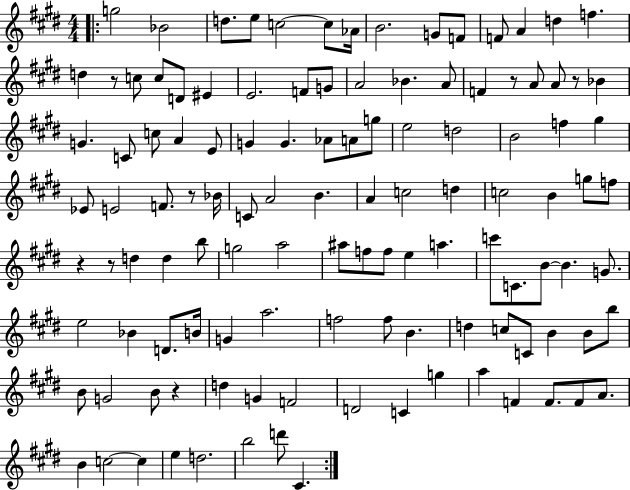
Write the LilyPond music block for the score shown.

{
  \clef treble
  \numericTimeSignature
  \time 4/4
  \key e \major
  \repeat volta 2 { \bar ".|:" g''2 bes'2 | d''8. e''8 c''2~ c''8 aes'16 | b'2. g'8 f'8 | f'8 a'4 d''4 f''4. | \break d''4 r8 c''8 c''8 d'8 eis'4 | e'2. f'8 g'8 | a'2 bes'4. a'8 | f'4 r8 a'8 a'8 r8 bes'4 | \break g'4. c'8 c''8 a'4 e'8 | g'4 g'4. aes'8 a'8 g''8 | e''2 d''2 | b'2 f''4 gis''4 | \break ees'8 e'2 f'8. r8 bes'16 | c'8 a'2 b'4. | a'4 c''2 d''4 | c''2 b'4 g''8 f''8 | \break r4 r8 d''4 d''4 b''8 | g''2 a''2 | ais''8 f''8 f''8 e''4 a''4. | c'''8 c'8. b'8~ b'4. g'8. | \break e''2 bes'4 d'8. b'16 | g'4 a''2. | f''2 f''8 b'4. | d''4 c''8 c'8 b'4 b'8 b''8 | \break b'8 g'2 b'8 r4 | d''4 g'4 f'2 | d'2 c'4 g''4 | a''4 f'4 f'8. f'8 a'8. | \break b'4 c''2~ c''4 | e''4 d''2. | b''2 d'''8 cis'4. | }
}